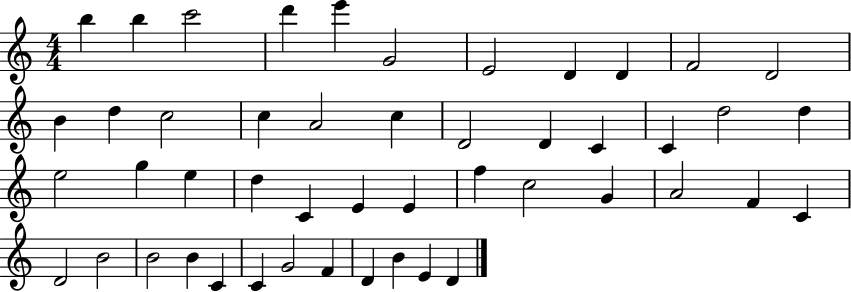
X:1
T:
M:4/4
L:1/8
K:C
b2 b2 c'4 | d'2 e'2 G4 | E4 D2 D2 | F4 D4 |
B2 d2 c4 | c2 A4 c2 | D4 D2 C2 | C2 d4 d2 |
e4 g2 e2 | d2 C2 E2 E2 | f2 c4 G2 | A4 F2 C2 |
D4 B4 | B4 B2 C2 | C2 G4 F2 | D2 B2 E2 D2 |]